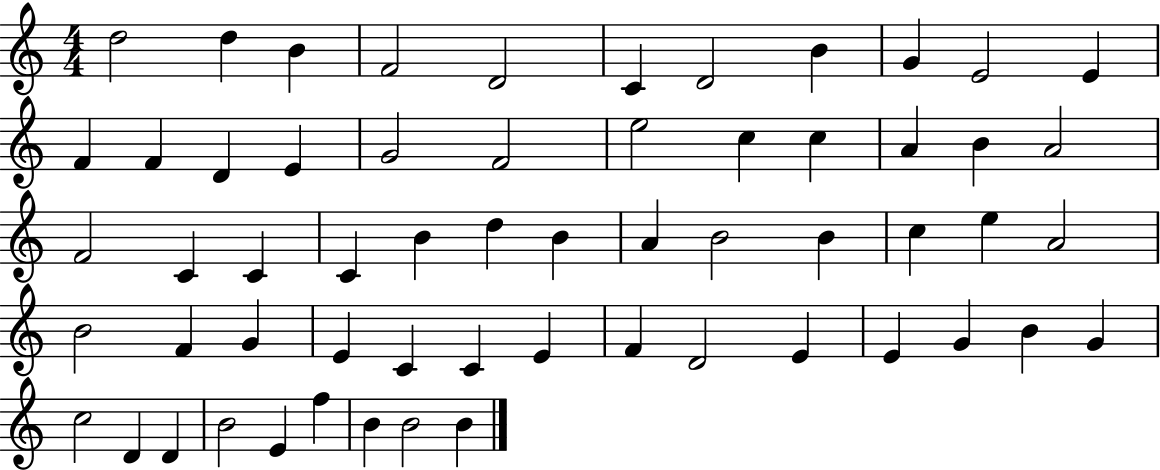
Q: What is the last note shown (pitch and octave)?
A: B4